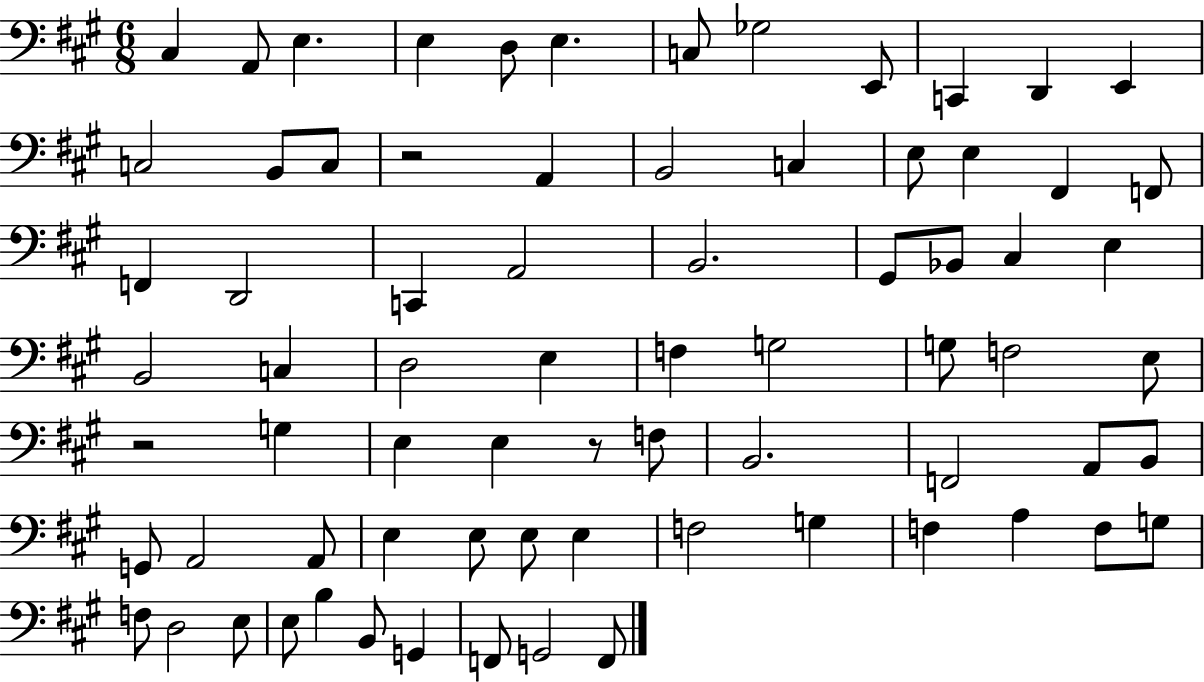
X:1
T:
M:6/8
L:1/8
K:A clef=bass
C,2 A,, E,3 | E,2 D, E,3 | =C, _G,4 E,, | =C,,2 D,,2 E,,2 |
=C,4 B,, =C, | z4 A,,2 | B,,4 =C,2 | E, E,2 F,,2 =F,, |
=F,,2 D,,4 | =C,,2 A,,4 | B,,6 | G,, _B,, C,2 E,2 |
B,,4 =C,2 | D,4 E,2 | =F,2 =G,4 | =G, =F,4 E, |
z4 =G,2 | E,2 E,2 z =F, | B,,6 | =F,,4 A,, B,, |
=G,, A,,4 A,, | E,2 E, E, E,2 | =F,4 =G,2 | =F,2 A,2 =F, =G, |
=F, D,4 E, | E, B,2 B,, =G,,2 | =F,, =G,,4 =F,, |]